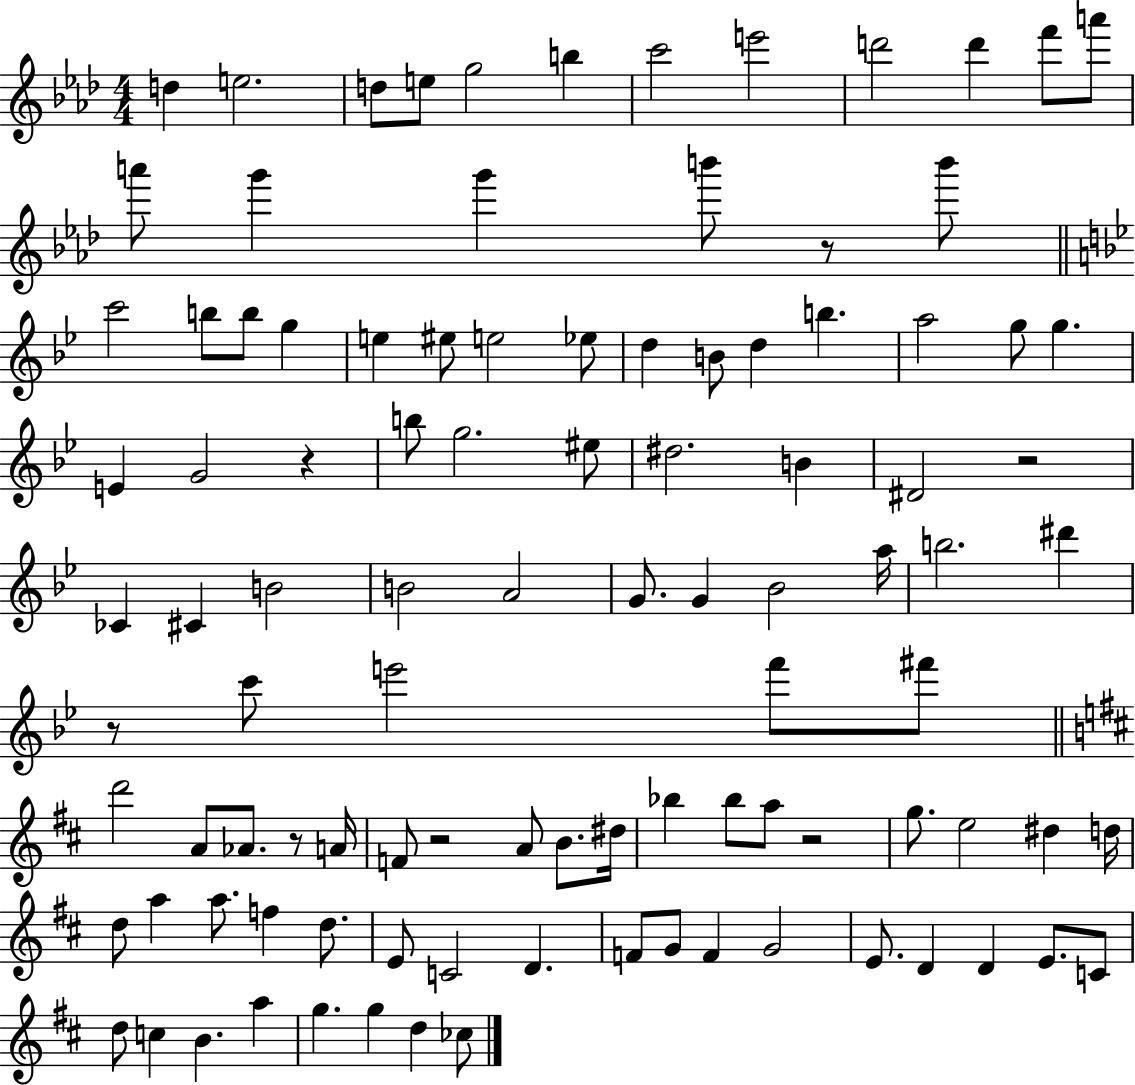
X:1
T:
M:4/4
L:1/8
K:Ab
=d2 =e6 | =d =e g4 =b2 | c'4 =e'4 | =d'4 =d'2 f' =a' |
=a' g'2 g'2 =b' z =b' ||
K:Gm
c'4 =b =b g2 | =e2 ^e =e4 _e | d2 =B d2 =b3 | a4 g g3 |
=E2 G4 z2 | =b g6 ^e | ^d6 =B2 | ^D4 z4 |
_C2 ^C2 =B4 | =B4 A4 | G3/2 G2 B4 a/2 | =b6 ^d'2 |
z c' =e'4 f' ^f' ||
K:D
d'4 A _A3/2 z =A/2 | =F z4 A B3/2 ^d/2 | _b2 _b a z4 | g3/2 e4 ^d2 =d/2 |
d a2 a3/2 =f2 d3/2 | E =C4 D3 | =F G =F2 G4 | E3/2 D2 D2 E3/2 =C |
d =c2 B3 a2 | g3 g2 d2 _c |]